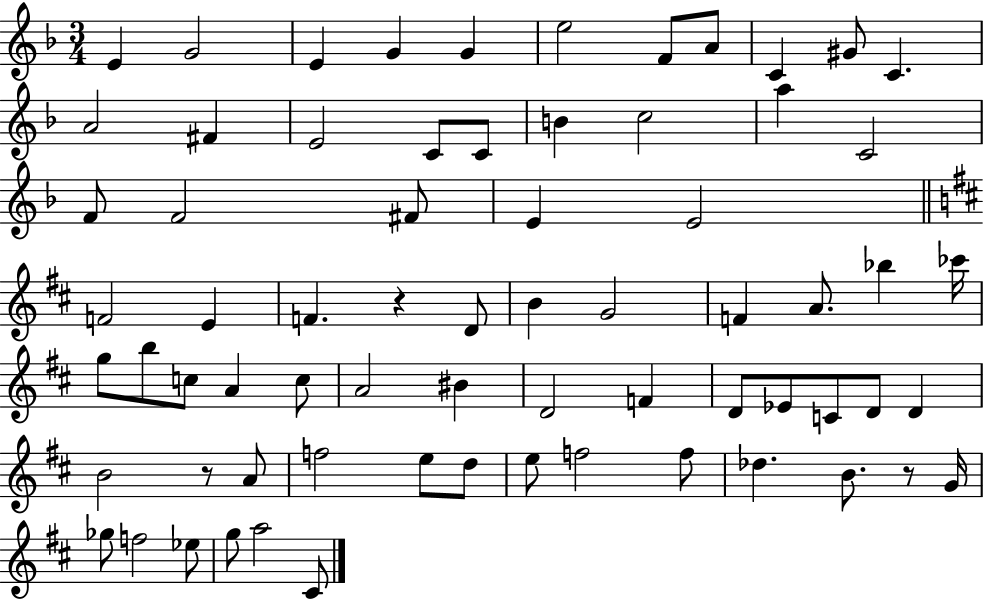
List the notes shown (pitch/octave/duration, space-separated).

E4/q G4/h E4/q G4/q G4/q E5/h F4/e A4/e C4/q G#4/e C4/q. A4/h F#4/q E4/h C4/e C4/e B4/q C5/h A5/q C4/h F4/e F4/h F#4/e E4/q E4/h F4/h E4/q F4/q. R/q D4/e B4/q G4/h F4/q A4/e. Bb5/q Cb6/s G5/e B5/e C5/e A4/q C5/e A4/h B#4/q D4/h F4/q D4/e Eb4/e C4/e D4/e D4/q B4/h R/e A4/e F5/h E5/e D5/e E5/e F5/h F5/e Db5/q. B4/e. R/e G4/s Gb5/e F5/h Eb5/e G5/e A5/h C#4/e